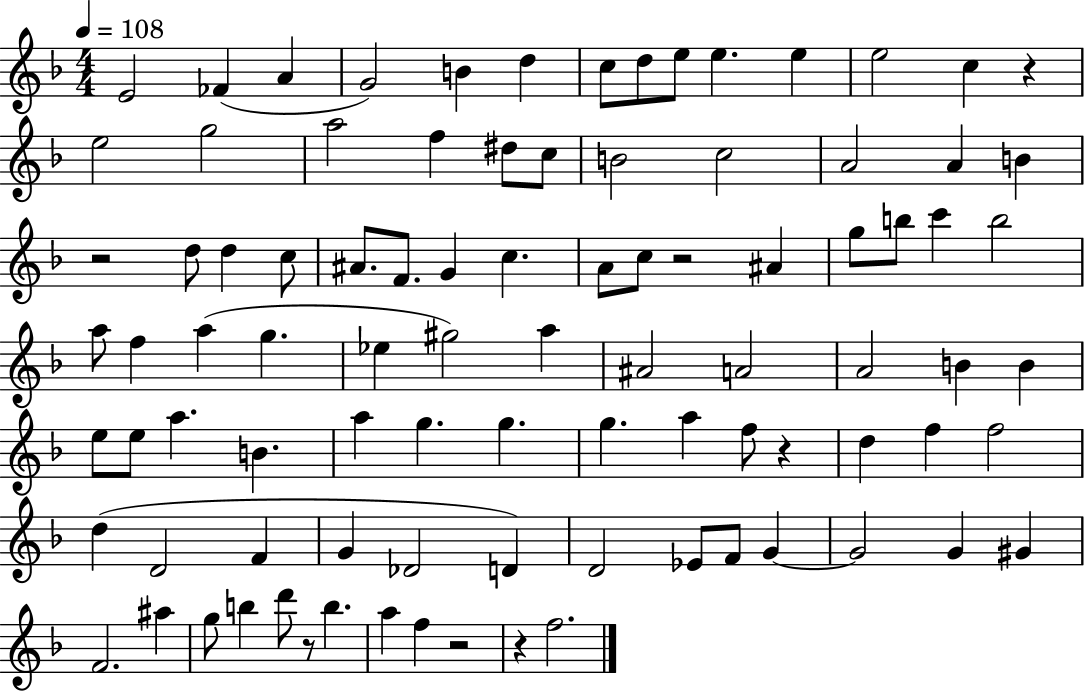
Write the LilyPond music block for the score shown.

{
  \clef treble
  \numericTimeSignature
  \time 4/4
  \key f \major
  \tempo 4 = 108
  e'2 fes'4( a'4 | g'2) b'4 d''4 | c''8 d''8 e''8 e''4. e''4 | e''2 c''4 r4 | \break e''2 g''2 | a''2 f''4 dis''8 c''8 | b'2 c''2 | a'2 a'4 b'4 | \break r2 d''8 d''4 c''8 | ais'8. f'8. g'4 c''4. | a'8 c''8 r2 ais'4 | g''8 b''8 c'''4 b''2 | \break a''8 f''4 a''4( g''4. | ees''4 gis''2) a''4 | ais'2 a'2 | a'2 b'4 b'4 | \break e''8 e''8 a''4. b'4. | a''4 g''4. g''4. | g''4. a''4 f''8 r4 | d''4 f''4 f''2 | \break d''4( d'2 f'4 | g'4 des'2 d'4) | d'2 ees'8 f'8 g'4~ | g'2 g'4 gis'4 | \break f'2. ais''4 | g''8 b''4 d'''8 r8 b''4. | a''4 f''4 r2 | r4 f''2. | \break \bar "|."
}